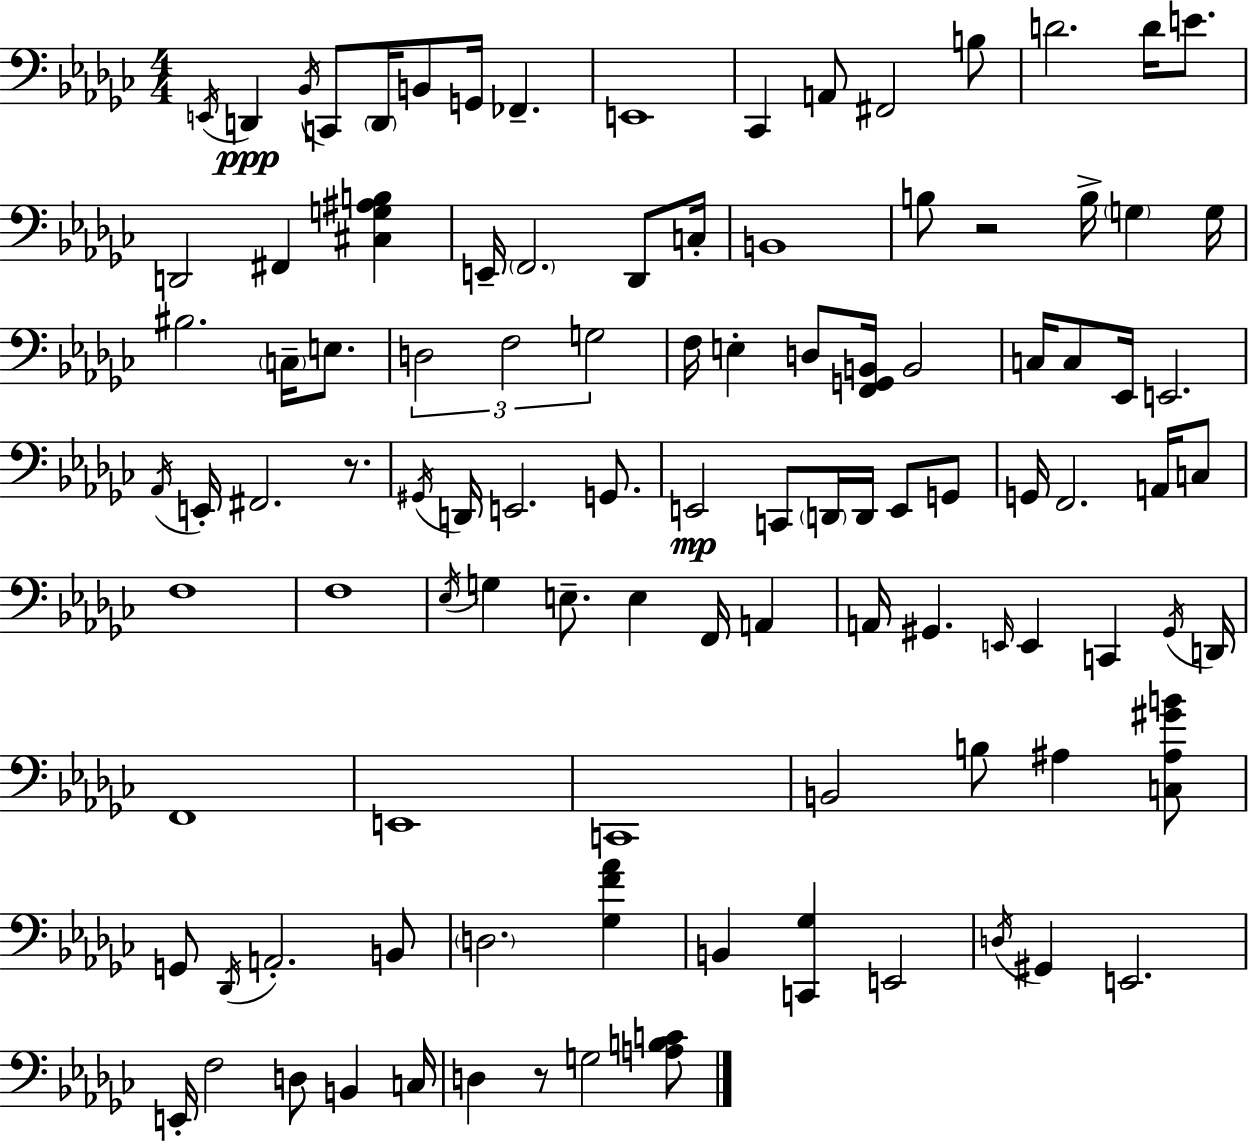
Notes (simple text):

{E2/s} D2/q {Bb2/s} C2/e D2/s B2/e G2/s Fb2/q. E2/w Cb2/q A2/e F#2/h B3/e D4/h. D4/s E4/e. D2/h F#2/q [C#3,G3,A#3,B3]/q E2/s F2/h. Db2/e C3/s B2/w B3/e R/h B3/s G3/q G3/s B#3/h. C3/s E3/e. 3(D3/h F3/h G3/h) F3/s E3/q D3/e [F2,G2,B2]/s B2/h C3/s C3/e Eb2/s E2/h. {Ab2/s} E2/s F#2/h. R/e. {G#2/s} D2/s E2/h. G2/e. E2/h C2/e D2/s D2/s E2/e G2/e G2/s F2/h. A2/s C3/e F3/w F3/w {Eb3/s} G3/q E3/e. E3/q F2/s A2/q A2/s G#2/q. {E2/s} E2/q C2/q {G#2/s} D2/s F2/w E2/w C2/w B2/h B3/e A#3/q [C3,A#3,G#4,B4]/e G2/e {Db2/s} A2/h. B2/e D3/h. [Gb3,F4,Ab4]/q B2/q [C2,Gb3]/q E2/h {D3/s} G#2/q E2/h. E2/s F3/h D3/e B2/q C3/s D3/q R/e G3/h [A3,B3,C4]/e